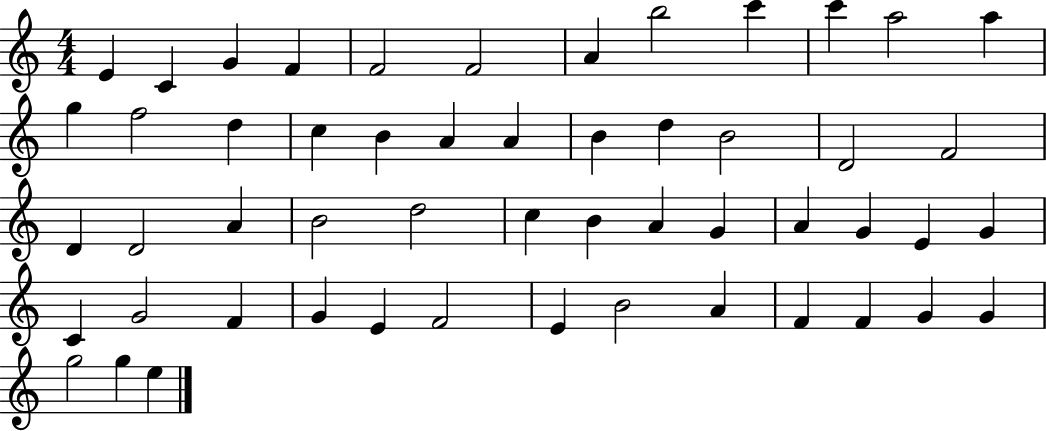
X:1
T:
M:4/4
L:1/8
K:C
E2 C2 G2 F2 | F4 F4 | A2 b4 c'2 | c'2 a4 a2 |
g2 f4 d2 | c2 B2 A2 A2 | B2 d2 B4 | D4 F4 |
D2 D4 A2 | B4 d4 | c2 B2 A2 G2 | A2 G2 E2 G2 |
C2 G4 F2 | G2 E2 F4 | E2 B4 A2 | F2 F2 G2 G2 |
g4 g2 e2 |]